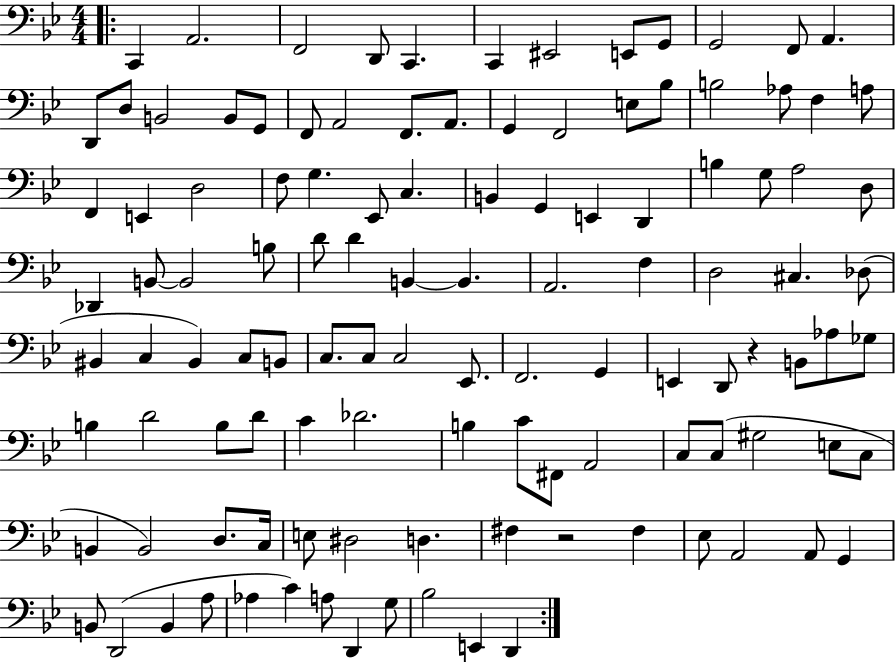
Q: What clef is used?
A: bass